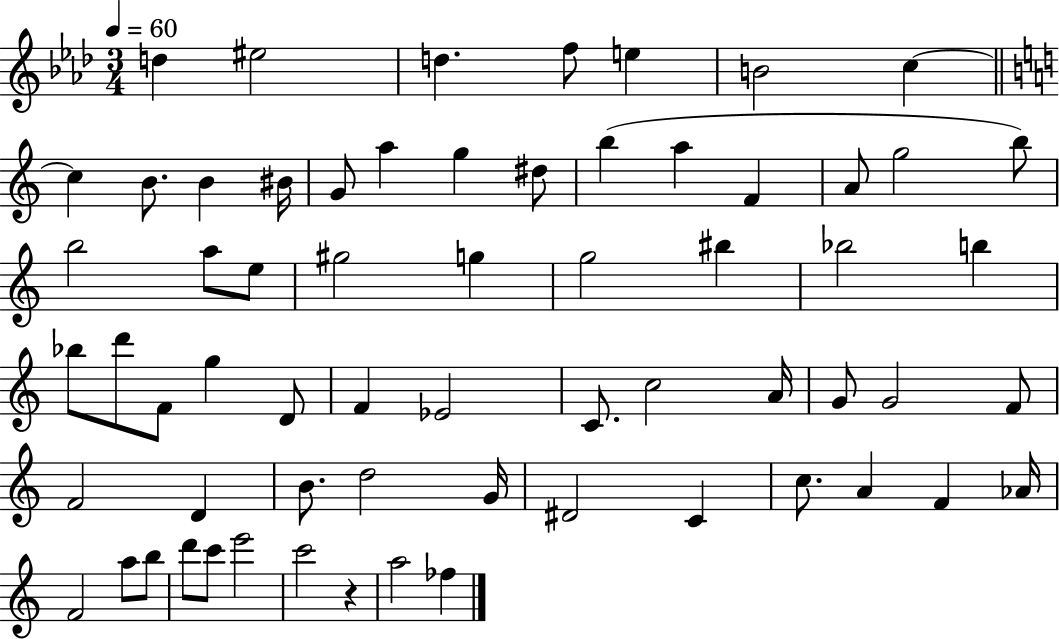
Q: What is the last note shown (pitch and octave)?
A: Fb5